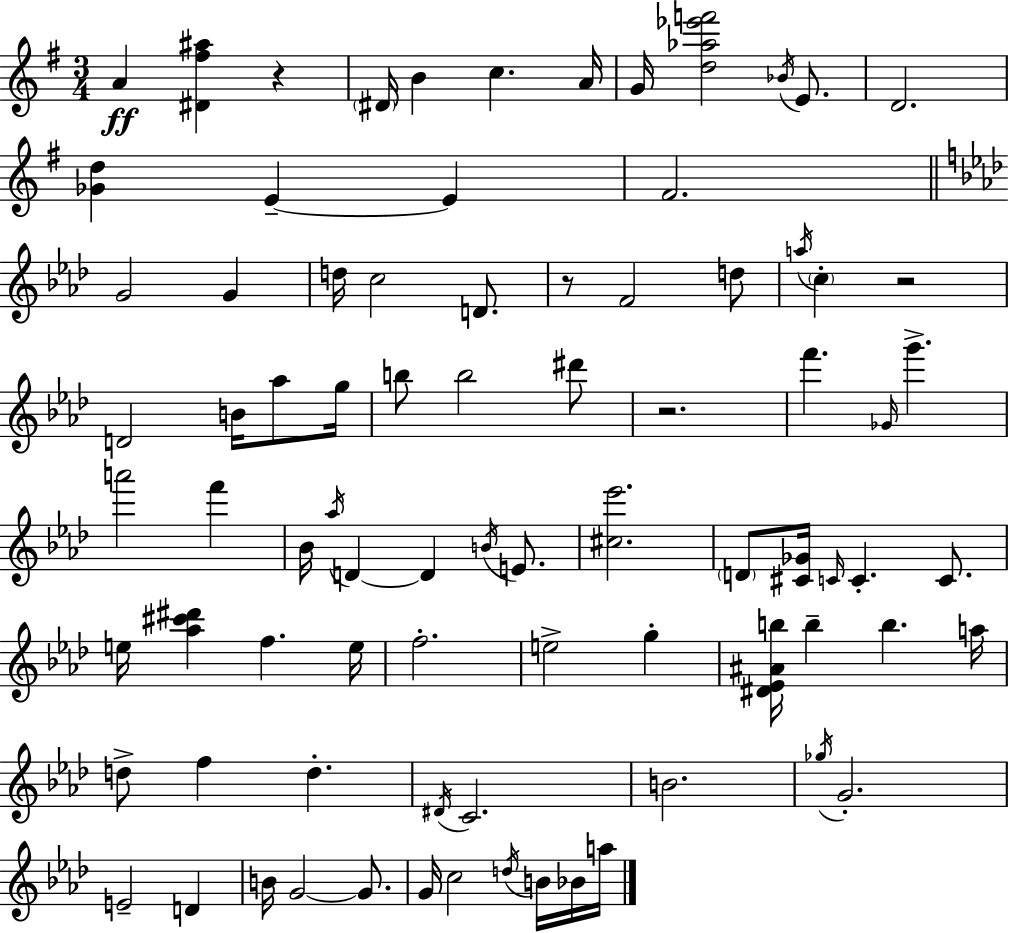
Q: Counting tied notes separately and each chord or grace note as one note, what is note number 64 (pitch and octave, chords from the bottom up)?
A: C4